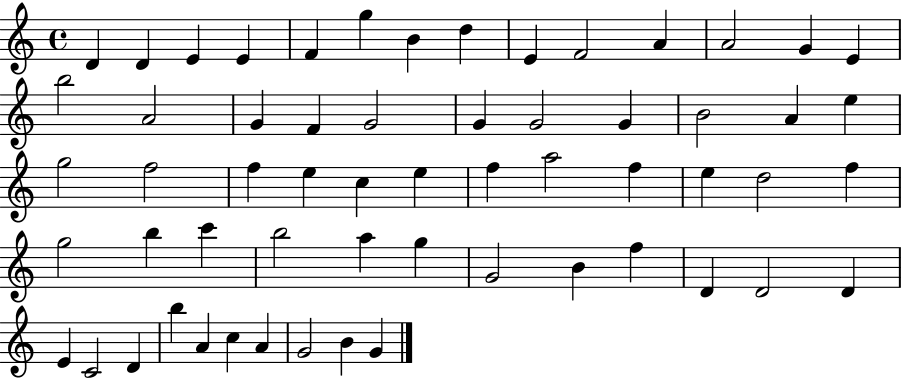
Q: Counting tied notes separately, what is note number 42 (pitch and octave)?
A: A5